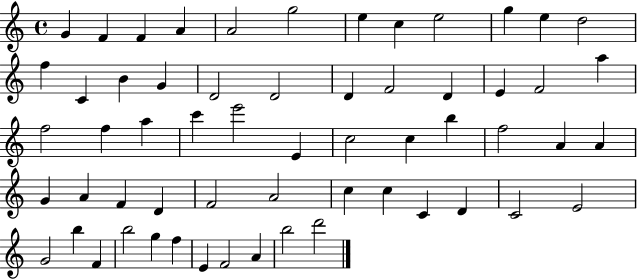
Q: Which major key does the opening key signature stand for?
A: C major